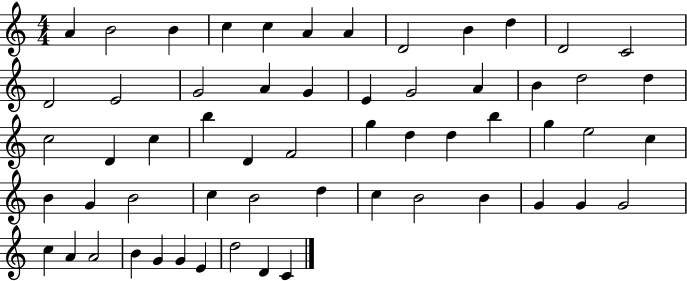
X:1
T:
M:4/4
L:1/8
K:C
A2 B4 B2 | c2 c2 A2 A2 | D4 B2 d2 | D4 C4 |
D4 E4 | G4 A2 G2 | E2 G4 A2 | B2 d4 d2 |
c4 D2 c2 | b2 D2 F4 | g2 d2 d2 b2 | g2 e4 c2 |
B2 G2 B4 | c2 B4 d2 | c2 B4 B2 | G2 G2 G4 |
c2 A2 A4 | B2 G2 G2 E2 | d4 D2 C2 |]